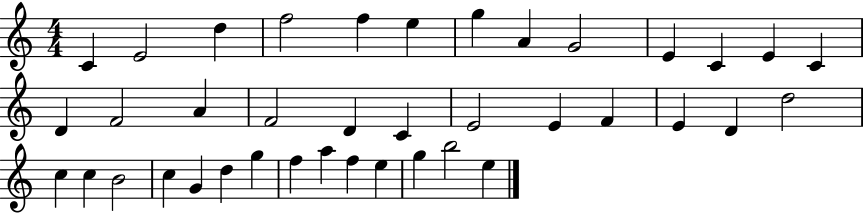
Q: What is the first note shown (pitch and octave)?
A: C4